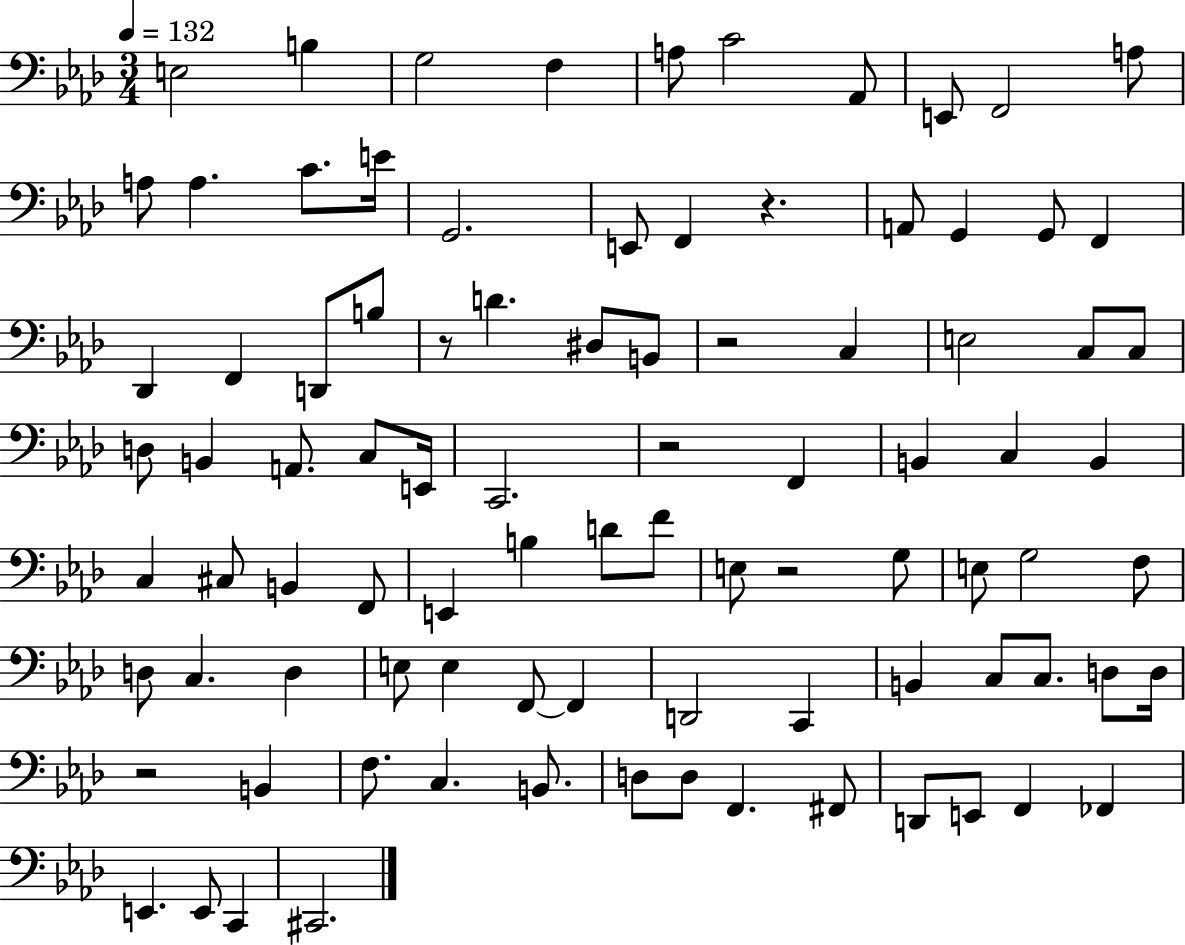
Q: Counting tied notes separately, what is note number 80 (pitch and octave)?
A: F2